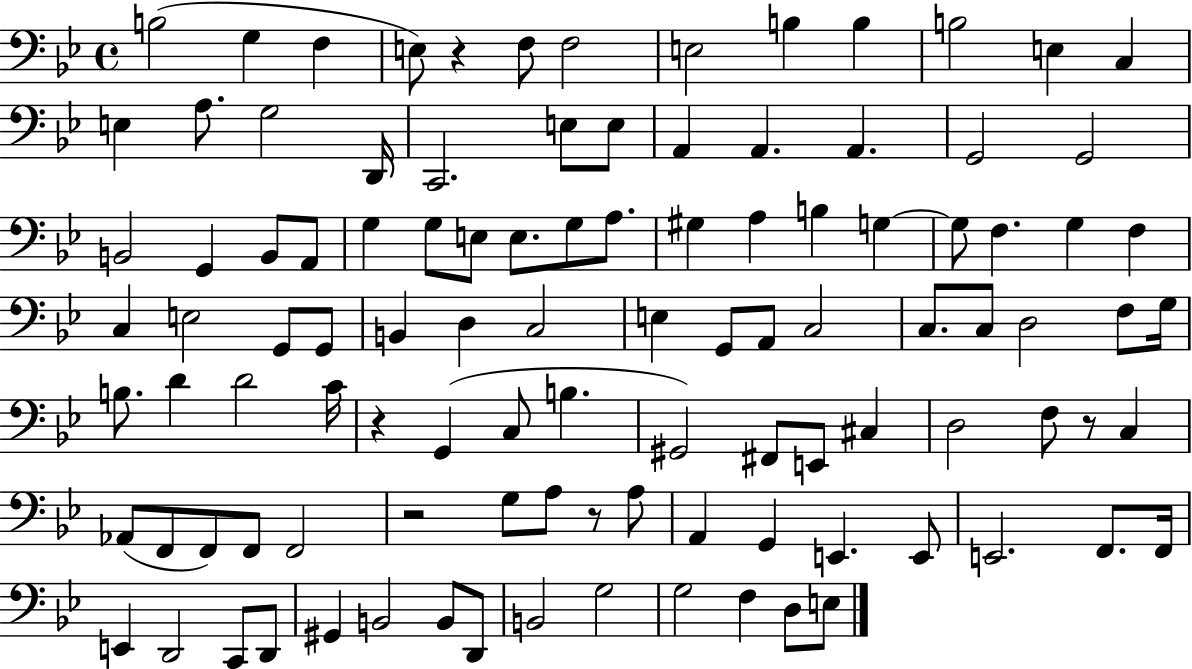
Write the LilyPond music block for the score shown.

{
  \clef bass
  \time 4/4
  \defaultTimeSignature
  \key bes \major
  b2( g4 f4 | e8) r4 f8 f2 | e2 b4 b4 | b2 e4 c4 | \break e4 a8. g2 d,16 | c,2. e8 e8 | a,4 a,4. a,4. | g,2 g,2 | \break b,2 g,4 b,8 a,8 | g4 g8 e8 e8. g8 a8. | gis4 a4 b4 g4~ | g8 f4. g4 f4 | \break c4 e2 g,8 g,8 | b,4 d4 c2 | e4 g,8 a,8 c2 | c8. c8 d2 f8 g16 | \break b8. d'4 d'2 c'16 | r4 g,4( c8 b4. | gis,2) fis,8 e,8 cis4 | d2 f8 r8 c4 | \break aes,8( f,8 f,8) f,8 f,2 | r2 g8 a8 r8 a8 | a,4 g,4 e,4. e,8 | e,2. f,8. f,16 | \break e,4 d,2 c,8 d,8 | gis,4 b,2 b,8 d,8 | b,2 g2 | g2 f4 d8 e8 | \break \bar "|."
}